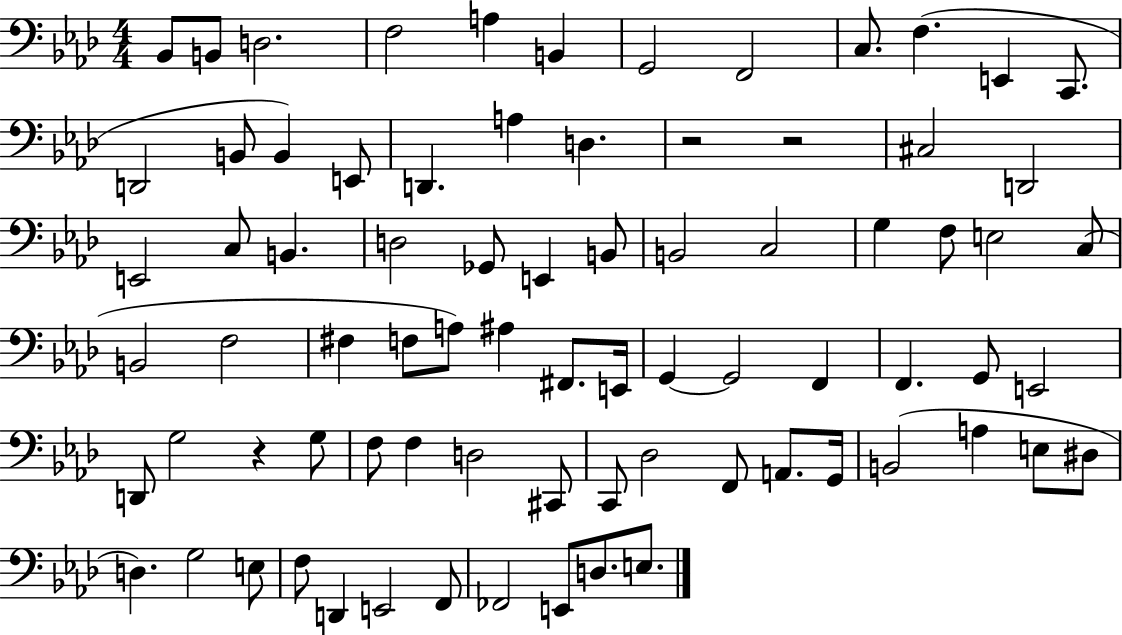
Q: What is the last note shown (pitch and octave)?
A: E3